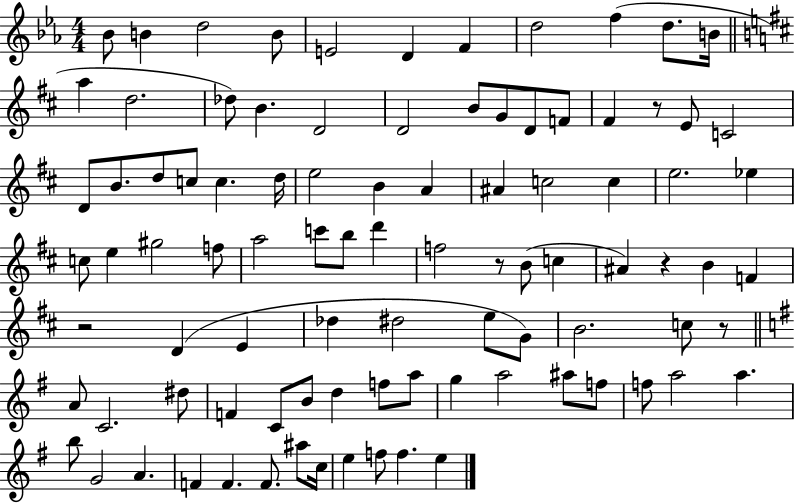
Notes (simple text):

Bb4/e B4/q D5/h B4/e E4/h D4/q F4/q D5/h F5/q D5/e. B4/s A5/q D5/h. Db5/e B4/q. D4/h D4/h B4/e G4/e D4/e F4/e F#4/q R/e E4/e C4/h D4/e B4/e. D5/e C5/e C5/q. D5/s E5/h B4/q A4/q A#4/q C5/h C5/q E5/h. Eb5/q C5/e E5/q G#5/h F5/e A5/h C6/e B5/e D6/q F5/h R/e B4/e C5/q A#4/q R/q B4/q F4/q R/h D4/q E4/q Db5/q D#5/h E5/e G4/e B4/h. C5/e R/e A4/e C4/h. D#5/e F4/q C4/e B4/e D5/q F5/e A5/e G5/q A5/h A#5/e F5/e F5/e A5/h A5/q. B5/e G4/h A4/q. F4/q F4/q. F4/e. A#5/e C5/s E5/q F5/e F5/q. E5/q